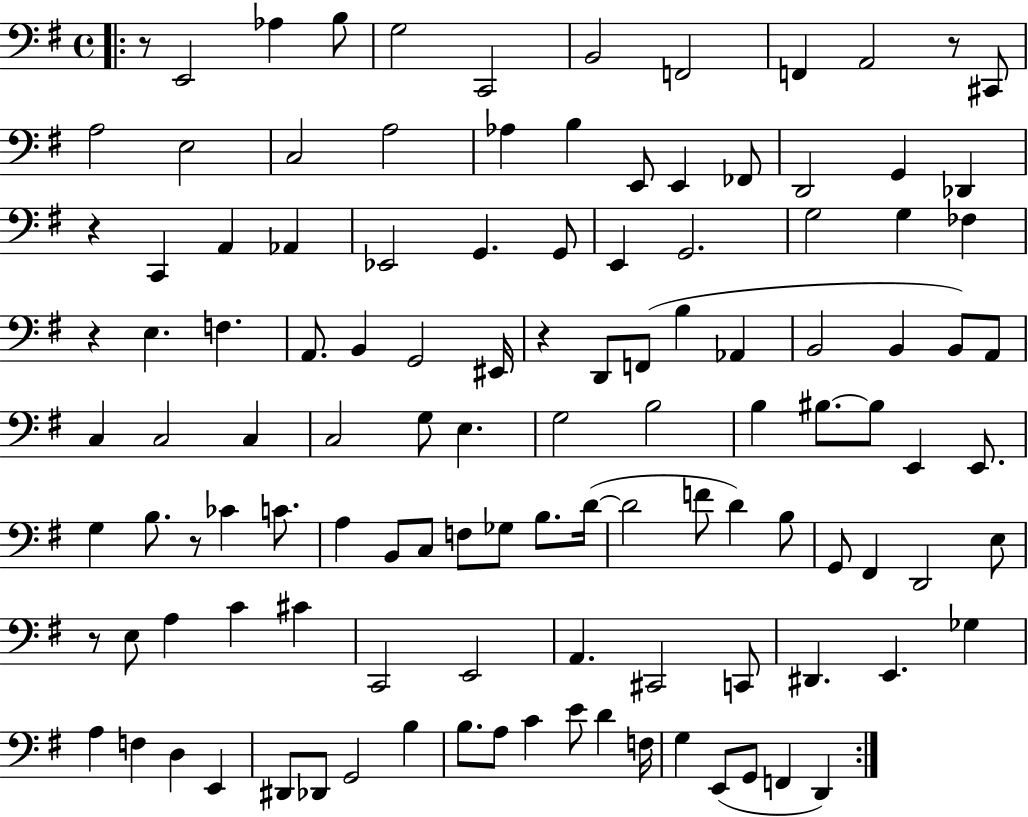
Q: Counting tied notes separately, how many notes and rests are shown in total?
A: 117